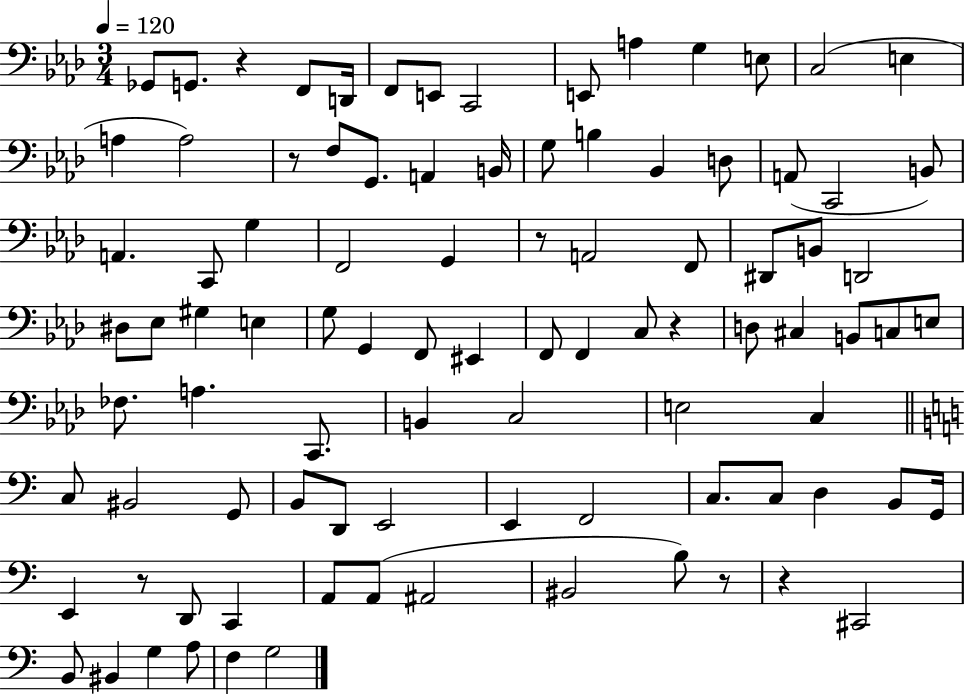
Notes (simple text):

Gb2/e G2/e. R/q F2/e D2/s F2/e E2/e C2/h E2/e A3/q G3/q E3/e C3/h E3/q A3/q A3/h R/e F3/e G2/e. A2/q B2/s G3/e B3/q Bb2/q D3/e A2/e C2/h B2/e A2/q. C2/e G3/q F2/h G2/q R/e A2/h F2/e D#2/e B2/e D2/h D#3/e Eb3/e G#3/q E3/q G3/e G2/q F2/e E#2/q F2/e F2/q C3/e R/q D3/e C#3/q B2/e C3/e E3/e Fb3/e. A3/q. C2/e. B2/q C3/h E3/h C3/q C3/e B#2/h G2/e B2/e D2/e E2/h E2/q F2/h C3/e. C3/e D3/q B2/e G2/s E2/q R/e D2/e C2/q A2/e A2/e A#2/h B#2/h B3/e R/e R/q C#2/h B2/e B#2/q G3/q A3/e F3/q G3/h